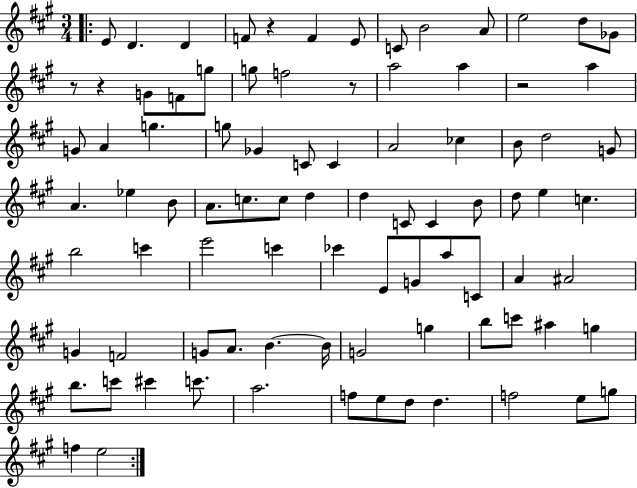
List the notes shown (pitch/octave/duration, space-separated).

E4/e D4/q. D4/q F4/e R/q F4/q E4/e C4/e B4/h A4/e E5/h D5/e Gb4/e R/e R/q G4/e F4/e G5/e G5/e F5/h R/e A5/h A5/q R/h A5/q G4/e A4/q G5/q. G5/e Gb4/q C4/e C4/q A4/h Cb5/q B4/e D5/h G4/e A4/q. Eb5/q B4/e A4/e. C5/e. C5/e D5/q D5/q C4/e C4/q B4/e D5/e E5/q C5/q. B5/h C6/q E6/h C6/q Cb6/q E4/e G4/e A5/e C4/e A4/q A#4/h G4/q F4/h G4/e A4/e. B4/q. B4/s G4/h G5/q B5/e C6/e A#5/q G5/q B5/e. C6/e C#6/q C6/e. A5/h. F5/e E5/e D5/e D5/q. F5/h E5/e G5/e F5/q E5/h